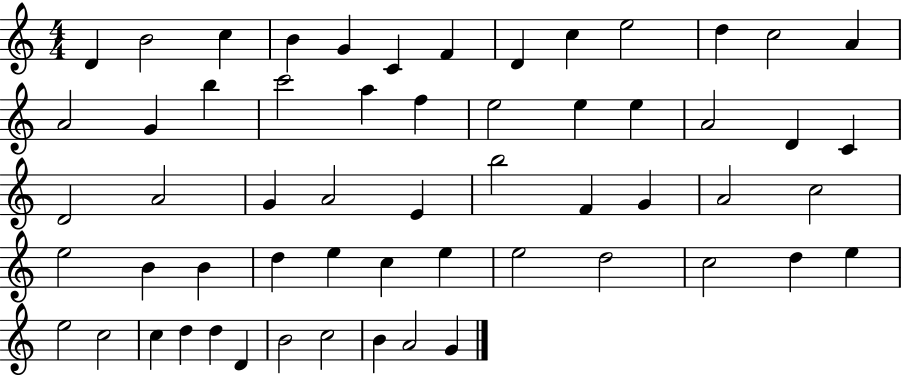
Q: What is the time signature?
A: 4/4